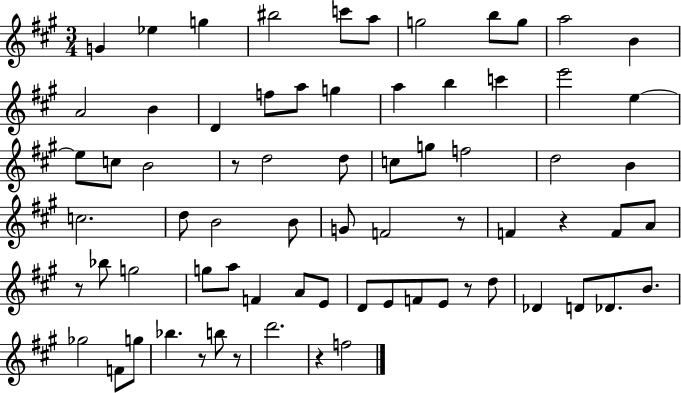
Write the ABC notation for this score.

X:1
T:
M:3/4
L:1/8
K:A
=G2 _e2 =g2 | ^b4 =c' a | =g4 b =g | a4 B2 |
A4 B2 | D2 =f a =g2 | a2 b2 =c'2 | e'4 e2- |
e =c B4 | z d4 d | =c =g =f4 | d4 B2 |
=c6 | d B4 B | =G =F4 z | =F2 z2 =F A |
z _b =g4 | =g a =F2 A E | D E =F E z d | _D2 =D _D3/2 B3/2 |
_g4 =F =g | _b3 z =b z | d'6 | z2 =f4 |]